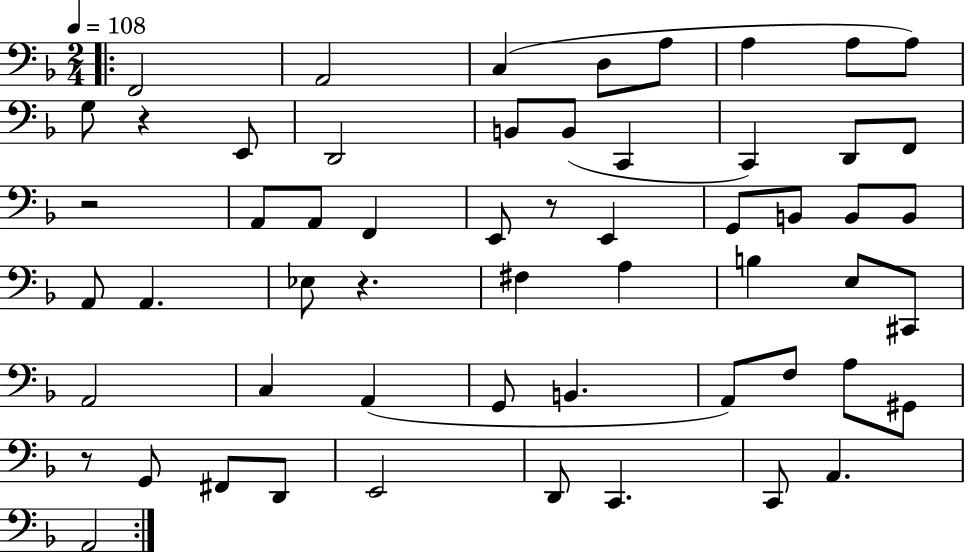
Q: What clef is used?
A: bass